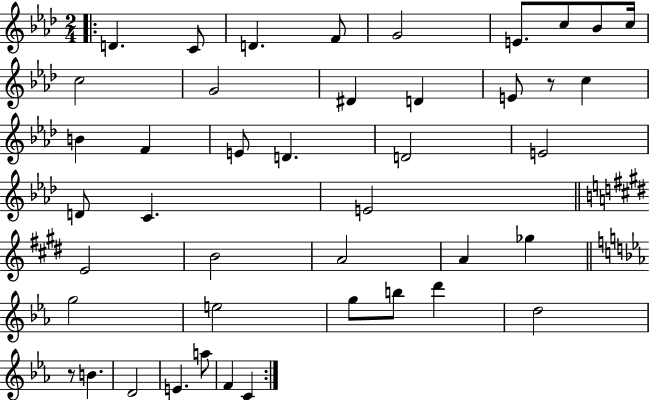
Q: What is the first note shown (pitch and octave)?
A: D4